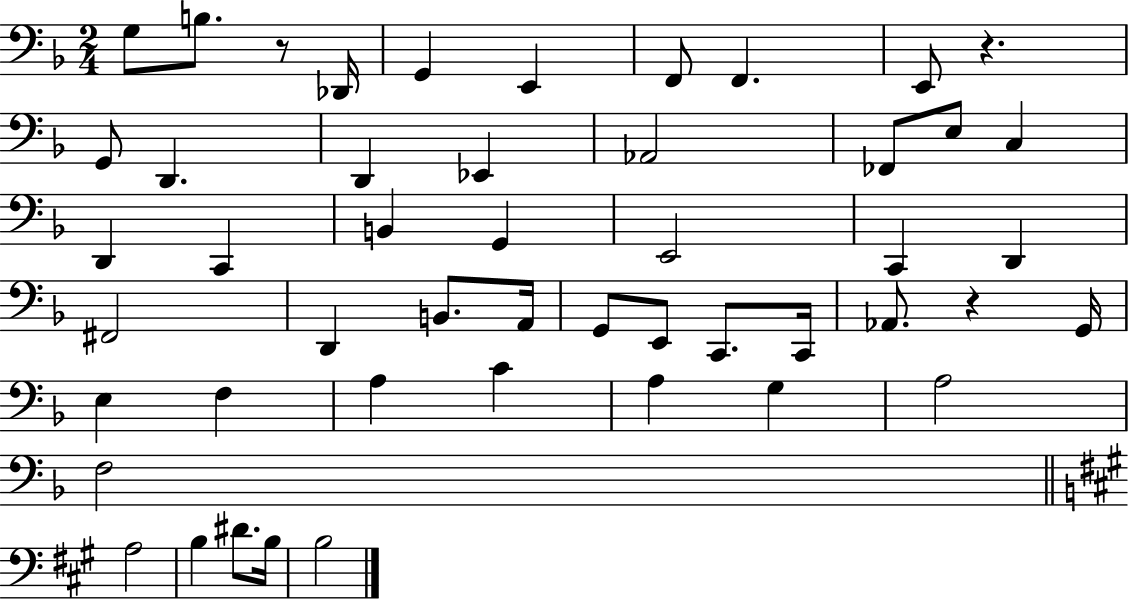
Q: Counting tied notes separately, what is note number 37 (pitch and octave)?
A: C4